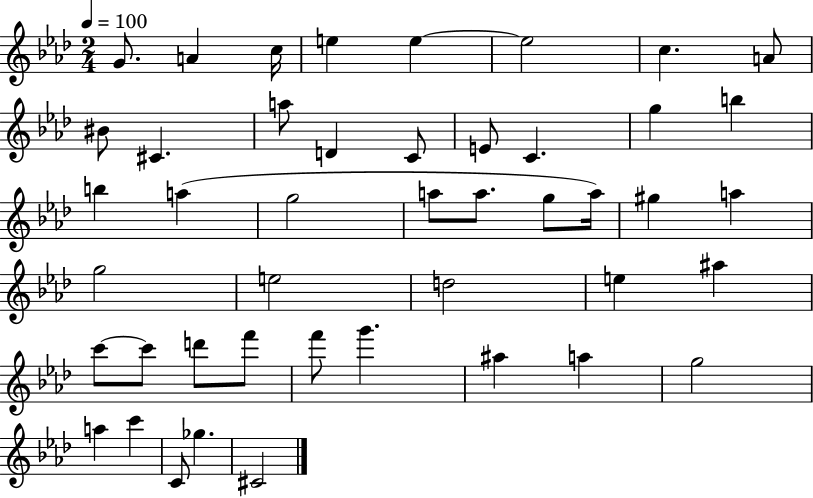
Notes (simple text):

G4/e. A4/q C5/s E5/q E5/q E5/h C5/q. A4/e B#4/e C#4/q. A5/e D4/q C4/e E4/e C4/q. G5/q B5/q B5/q A5/q G5/h A5/e A5/e. G5/e A5/s G#5/q A5/q G5/h E5/h D5/h E5/q A#5/q C6/e C6/e D6/e F6/e F6/e G6/q. A#5/q A5/q G5/h A5/q C6/q C4/e Gb5/q. C#4/h